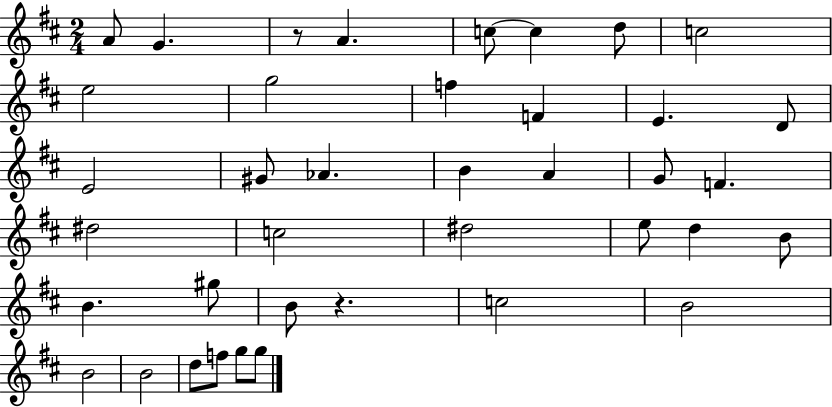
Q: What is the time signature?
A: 2/4